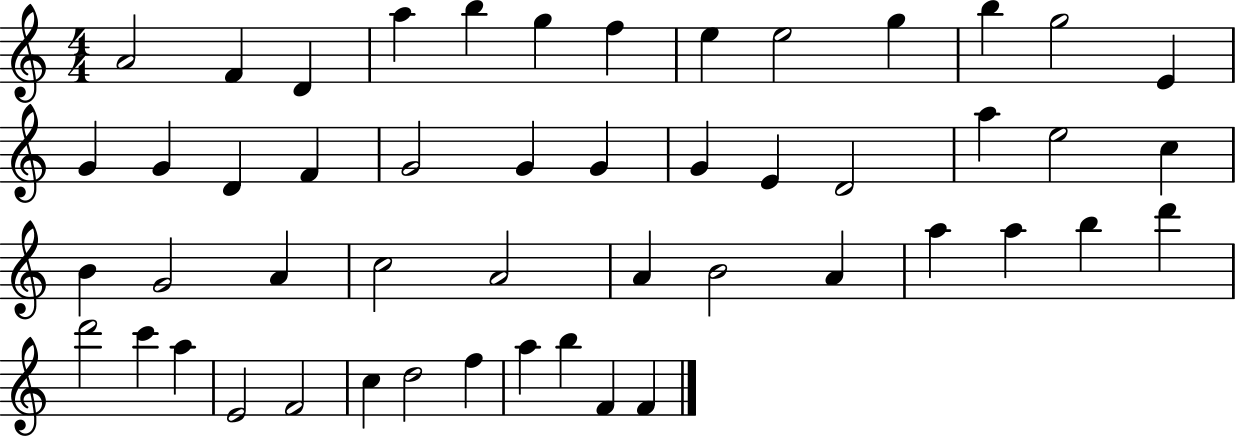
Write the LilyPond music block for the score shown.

{
  \clef treble
  \numericTimeSignature
  \time 4/4
  \key c \major
  a'2 f'4 d'4 | a''4 b''4 g''4 f''4 | e''4 e''2 g''4 | b''4 g''2 e'4 | \break g'4 g'4 d'4 f'4 | g'2 g'4 g'4 | g'4 e'4 d'2 | a''4 e''2 c''4 | \break b'4 g'2 a'4 | c''2 a'2 | a'4 b'2 a'4 | a''4 a''4 b''4 d'''4 | \break d'''2 c'''4 a''4 | e'2 f'2 | c''4 d''2 f''4 | a''4 b''4 f'4 f'4 | \break \bar "|."
}